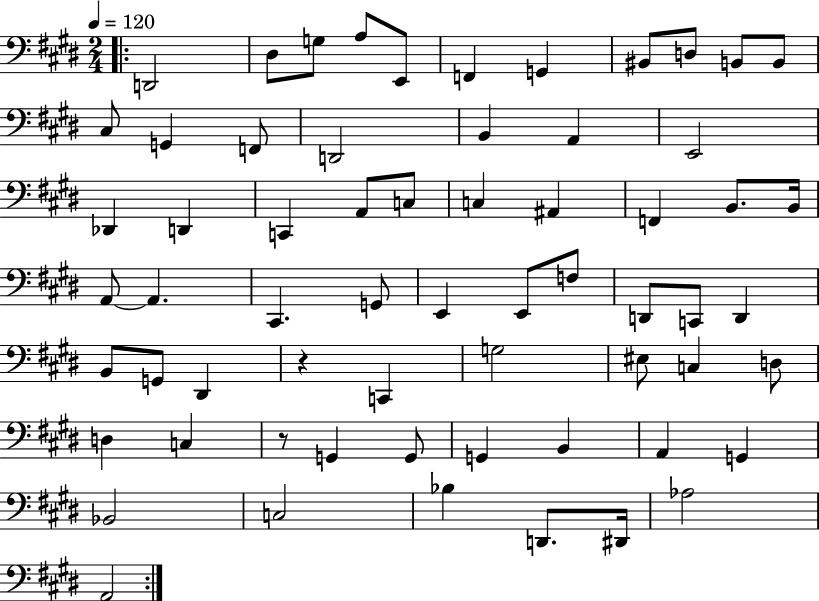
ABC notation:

X:1
T:
M:2/4
L:1/8
Q:1/4=120
K:E clef=bass
|: =D,,4 | D, =G, A, E,, | =F,,2 =G,,2 | ^B,, =D, =B,, =B,, |
C, =G,,2 =F,, | =D,,4 | B,,2 A,,2 | E,,4 |
_D,,2 =D,,2 | =C,,2 A,, =C, | =C,2 ^A,,2 | =F,,2 B,,3/2 B,,/2 |
A,,- A,,3 | C,,3 =G,, | E,,2 E,, =F, | =D,, =C,, =D,,2 |
B,, =G,, D,,2 | z2 =C,,2 | =G,4 | ^E, =C,2 =D, |
=D,2 =C,2 | z =G,,2 =G,, | =G,,2 B,,2 | A,,2 =G,,2 |
_B,,4 | =C,4 | _B,2 =D,,3/2 ^D,,/2 | _A,4 |
A,,4 :|